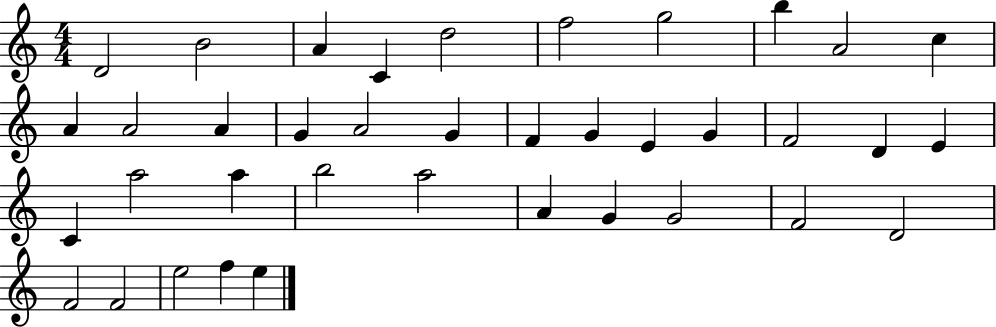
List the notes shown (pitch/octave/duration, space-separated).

D4/h B4/h A4/q C4/q D5/h F5/h G5/h B5/q A4/h C5/q A4/q A4/h A4/q G4/q A4/h G4/q F4/q G4/q E4/q G4/q F4/h D4/q E4/q C4/q A5/h A5/q B5/h A5/h A4/q G4/q G4/h F4/h D4/h F4/h F4/h E5/h F5/q E5/q